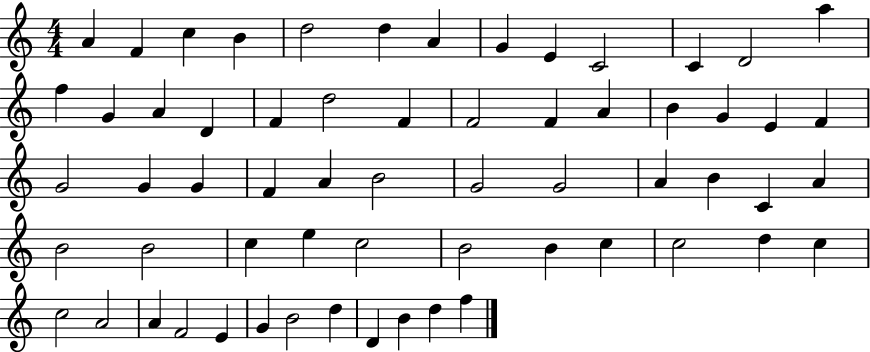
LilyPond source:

{
  \clef treble
  \numericTimeSignature
  \time 4/4
  \key c \major
  a'4 f'4 c''4 b'4 | d''2 d''4 a'4 | g'4 e'4 c'2 | c'4 d'2 a''4 | \break f''4 g'4 a'4 d'4 | f'4 d''2 f'4 | f'2 f'4 a'4 | b'4 g'4 e'4 f'4 | \break g'2 g'4 g'4 | f'4 a'4 b'2 | g'2 g'2 | a'4 b'4 c'4 a'4 | \break b'2 b'2 | c''4 e''4 c''2 | b'2 b'4 c''4 | c''2 d''4 c''4 | \break c''2 a'2 | a'4 f'2 e'4 | g'4 b'2 d''4 | d'4 b'4 d''4 f''4 | \break \bar "|."
}